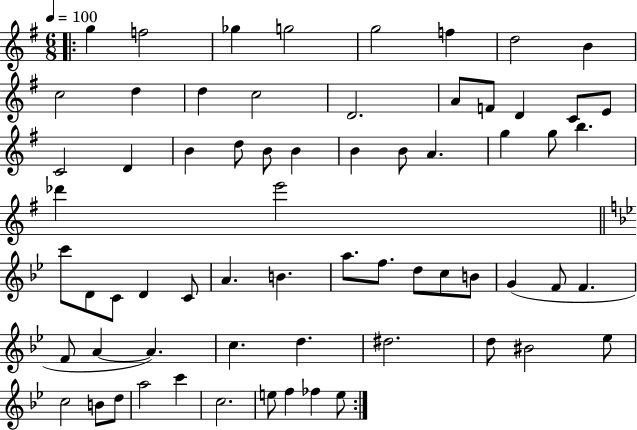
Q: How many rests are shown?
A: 0